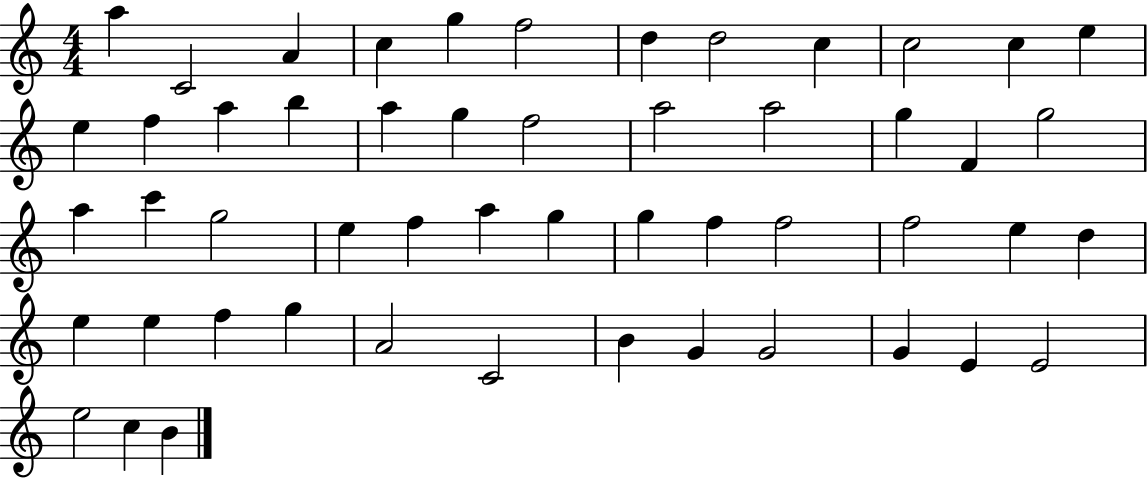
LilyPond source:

{
  \clef treble
  \numericTimeSignature
  \time 4/4
  \key c \major
  a''4 c'2 a'4 | c''4 g''4 f''2 | d''4 d''2 c''4 | c''2 c''4 e''4 | \break e''4 f''4 a''4 b''4 | a''4 g''4 f''2 | a''2 a''2 | g''4 f'4 g''2 | \break a''4 c'''4 g''2 | e''4 f''4 a''4 g''4 | g''4 f''4 f''2 | f''2 e''4 d''4 | \break e''4 e''4 f''4 g''4 | a'2 c'2 | b'4 g'4 g'2 | g'4 e'4 e'2 | \break e''2 c''4 b'4 | \bar "|."
}